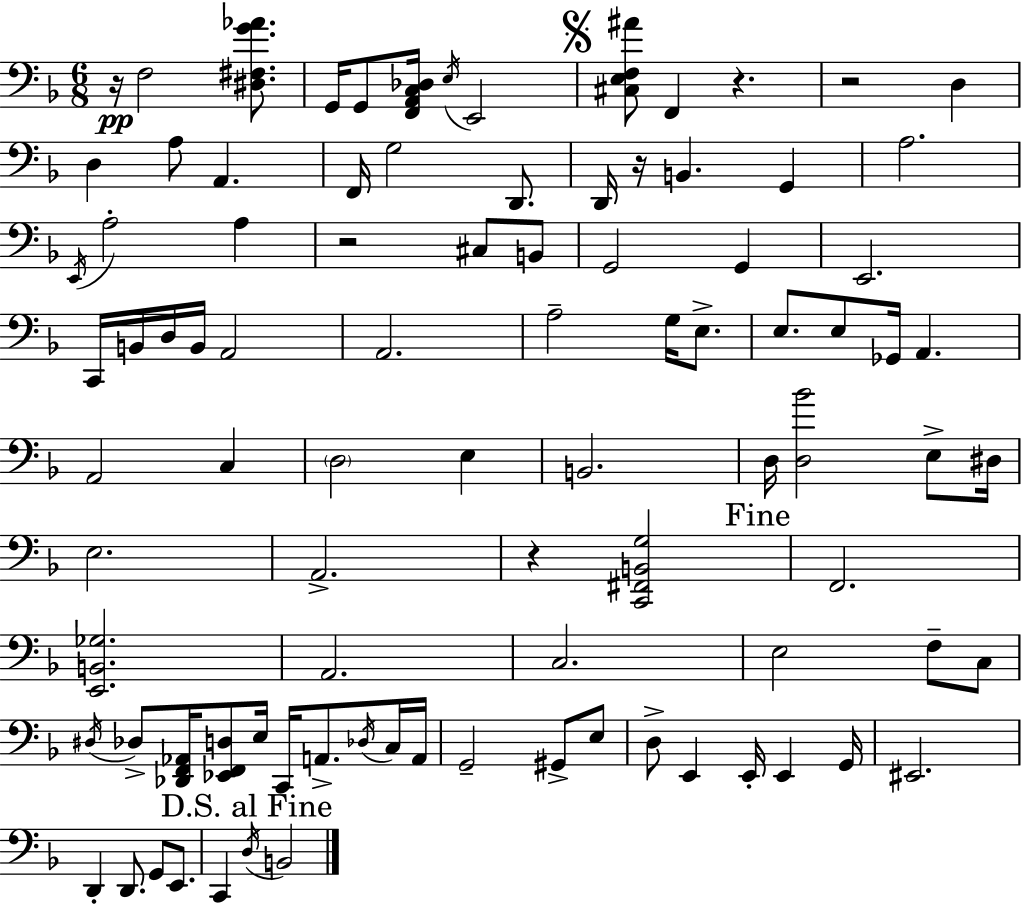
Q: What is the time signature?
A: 6/8